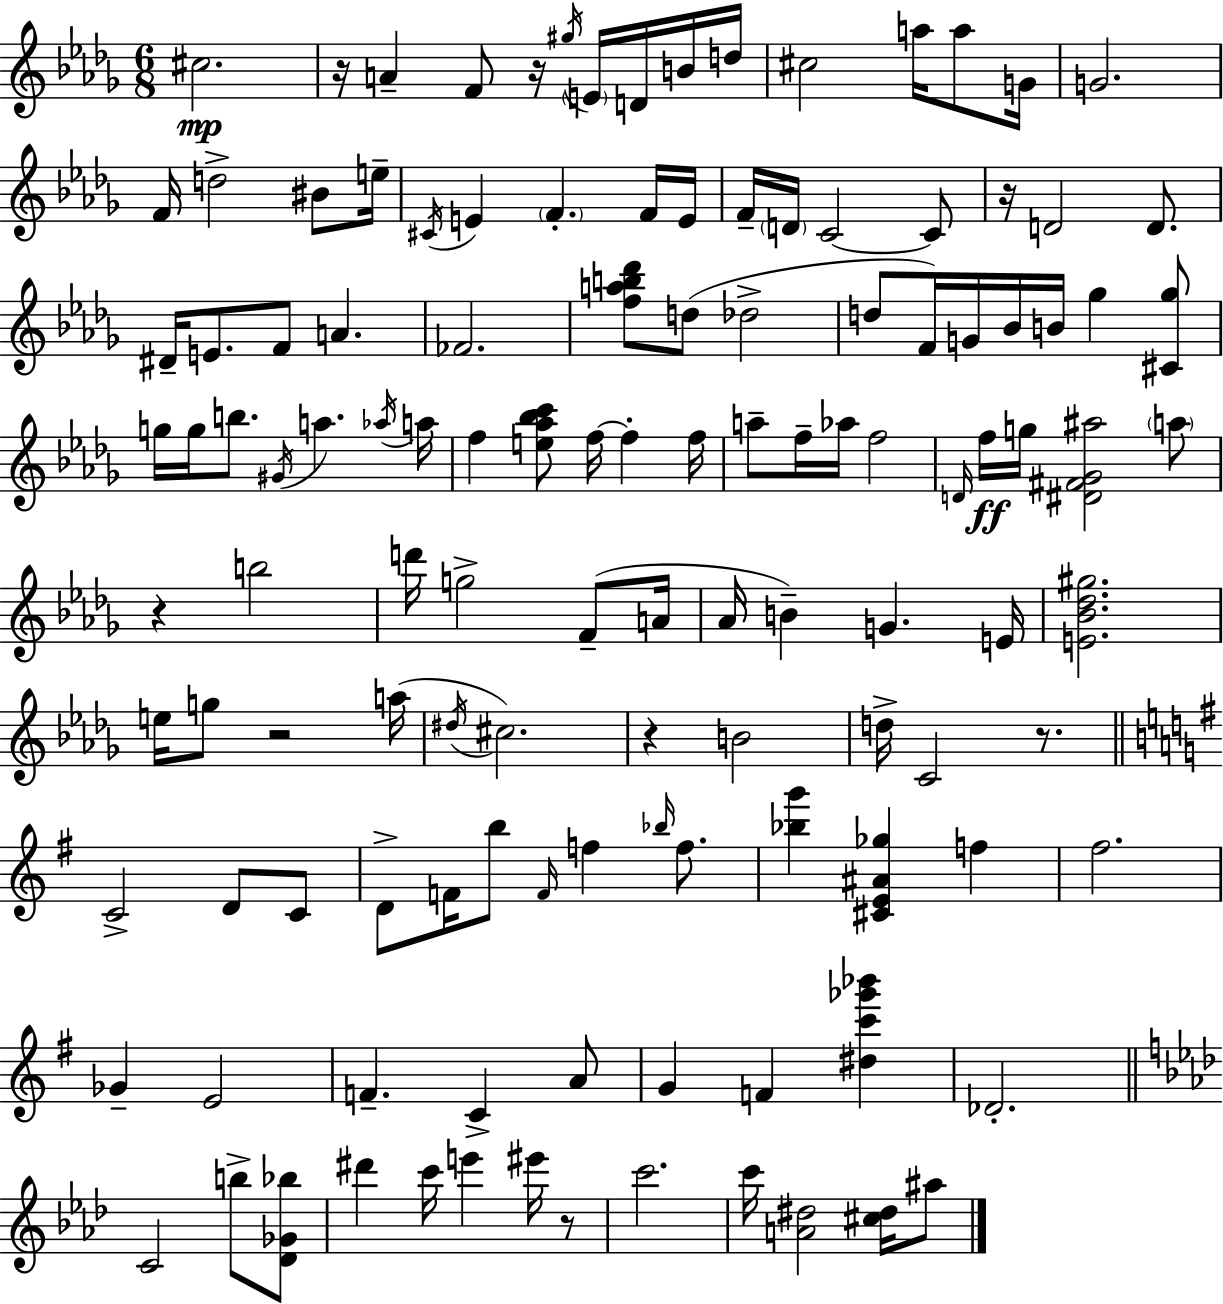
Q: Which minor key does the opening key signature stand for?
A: Bb minor